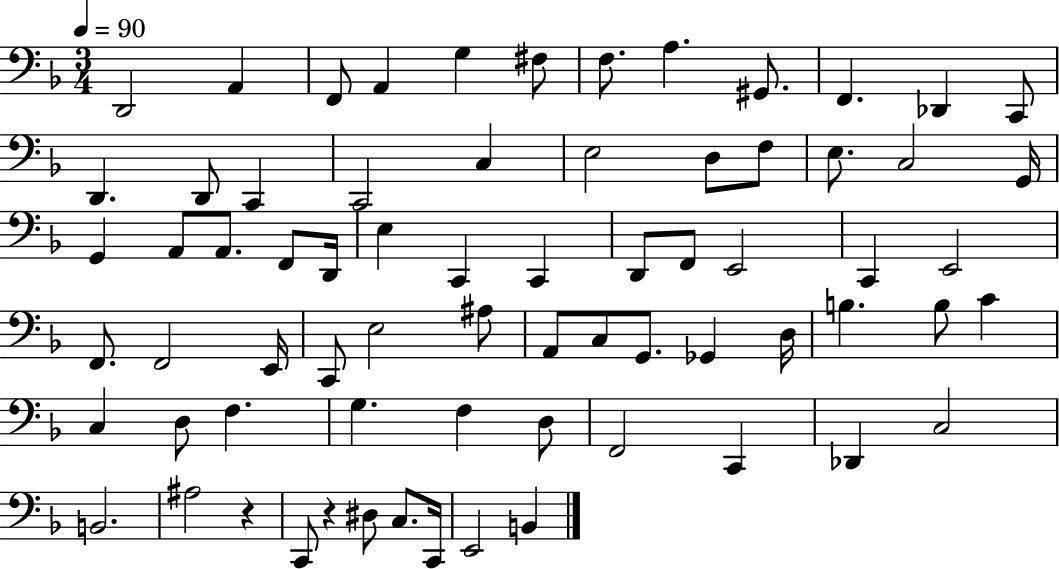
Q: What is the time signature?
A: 3/4